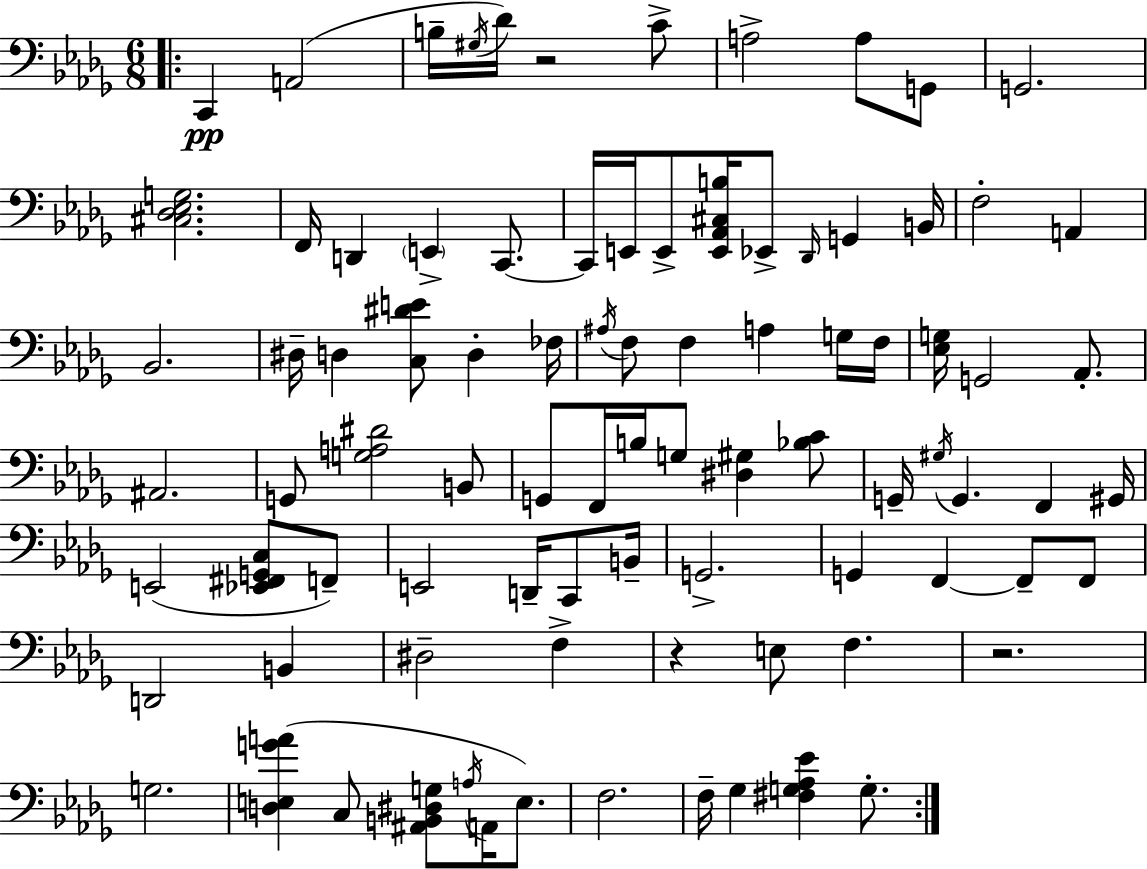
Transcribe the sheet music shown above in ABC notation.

X:1
T:
M:6/8
L:1/8
K:Bbm clef=bass
|: !pp!C,,2 (=A,,4 | !tenuto!=B,/2 {/^G,/2} D/2) z4 !accent!C | !accent!=A,4 =A, =G,, | =G,,6 |
[^C,D,E,=G,]6 | F,,/2 =D,,2 !accent!=E,,2 C,,3/2- | C,,/2 =E,,/2 !accent!=E,, [=E,,A,,^C,=B,]/2 !accent!_E,, {D,,/2} =G,,2 =B,,/2 | .F,4 =A,,2 |
B,,6 | !tenuto!^D,/2 =D,2 [C,^D=E] .=D,2 _F,/2 | {/^A,/2} F, F,2 =A,2 =G,/2 F,/2 | [E,=G,]/2 =G,,4 .A,,3/2 |
^A,,6 | =G,, [=G,=A,^D]4 =B,, | =G,, F,,/2 =B,/2 =G, [^D,^G,]2 [_B,C] | !tenuto!=G,,/2 {/^G,/2} =G,,3 F,,2 ^G,,/2 |
(=E,,4 [_E,,^F,,=G,,C,] !tenuto!=F,,) | =E,,4 !tenuto!=D,,/2 C,, !tenuto!=B,,/2 | !accent!=G,,6 | =G,,2 F,,2- !tenuto!F,, F,, |
=D,,4 =B,,2 | !tenuto!^D,4 !accent!F,2 | z2 =E, F,3 | z6 |
=G,6 | ([=D,=E,=G=A]2 C, [^A,,=B,,^D,=G,] {/=A,/2} =A,,/2 =E,3/2) | F,6 | !tenuto!F,/2 G,2 [^F,=G,A,E]2 .=G,3/2 :|